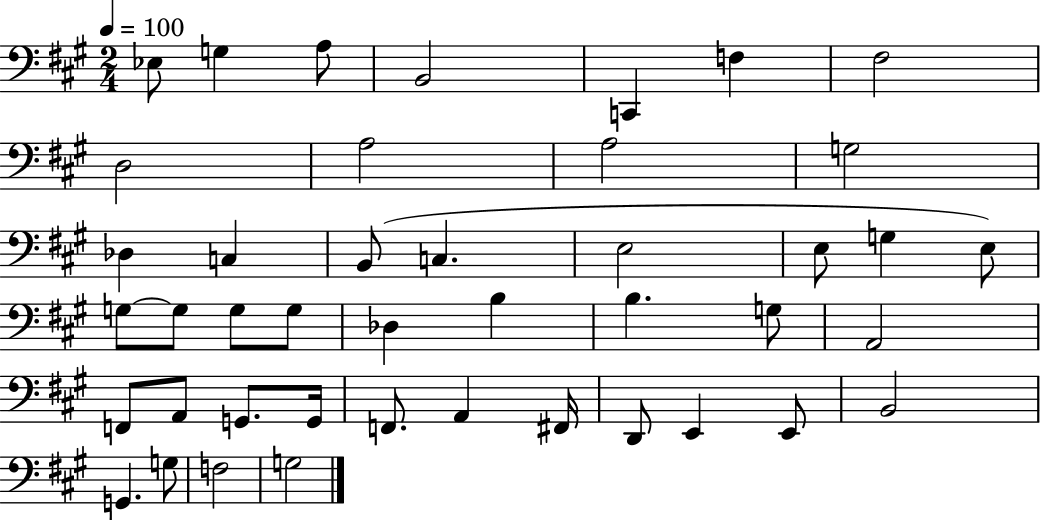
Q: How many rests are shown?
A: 0